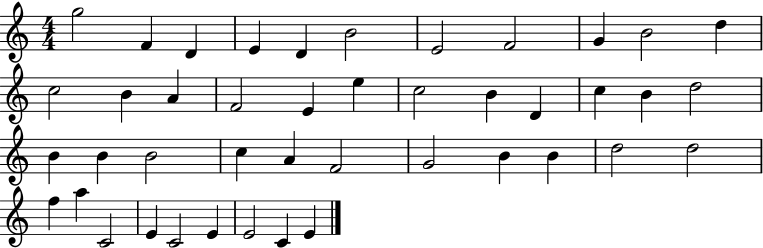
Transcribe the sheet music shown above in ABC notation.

X:1
T:
M:4/4
L:1/8
K:C
g4 F2 D2 | E2 D2 B4 | E4 F4 | G2 B4 d2 |
c4 B2 A2 | F4 E2 e2 | c4 B2 D2 | c2 B2 d4 |
B2 B2 B4 | c2 A2 F4 | G4 B2 B2 | d4 d4 |
f2 a2 C4 | E2 C4 E2 | E4 C2 E2 |]